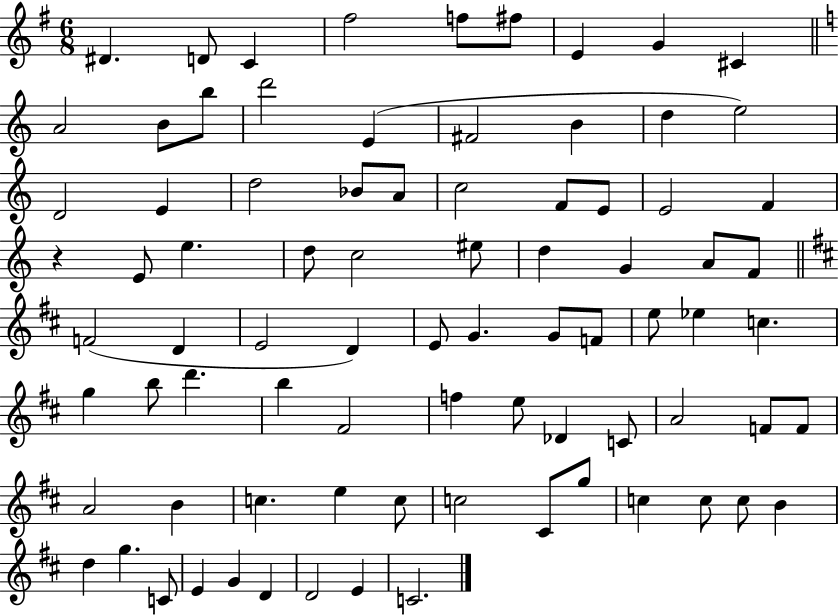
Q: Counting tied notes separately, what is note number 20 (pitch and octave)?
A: E4